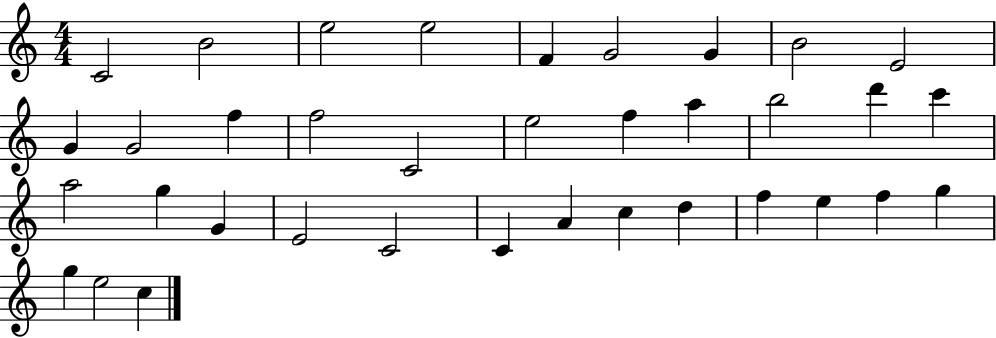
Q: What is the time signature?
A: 4/4